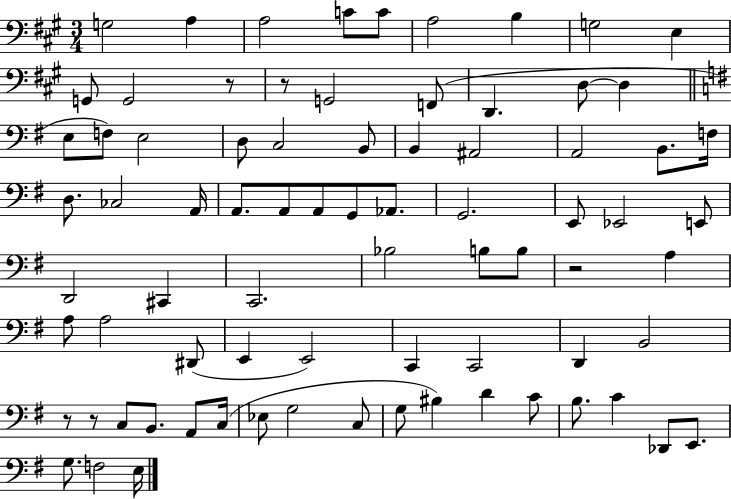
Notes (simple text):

G3/h A3/q A3/h C4/e C4/e A3/h B3/q G3/h E3/q G2/e G2/h R/e R/e G2/h F2/e D2/q. D3/e D3/q E3/e F3/e E3/h D3/e C3/h B2/e B2/q A#2/h A2/h B2/e. F3/s D3/e. Cb3/h A2/s A2/e. A2/e A2/e G2/e Ab2/e. G2/h. E2/e Eb2/h E2/e D2/h C#2/q C2/h. Bb3/h B3/e B3/e R/h A3/q A3/e A3/h D#2/e E2/q E2/h C2/q C2/h D2/q B2/h R/e R/e C3/e B2/e. A2/e C3/s Eb3/e G3/h C3/e G3/e B#3/q D4/q C4/e B3/e. C4/q Db2/e E2/e. G3/e. F3/h E3/s